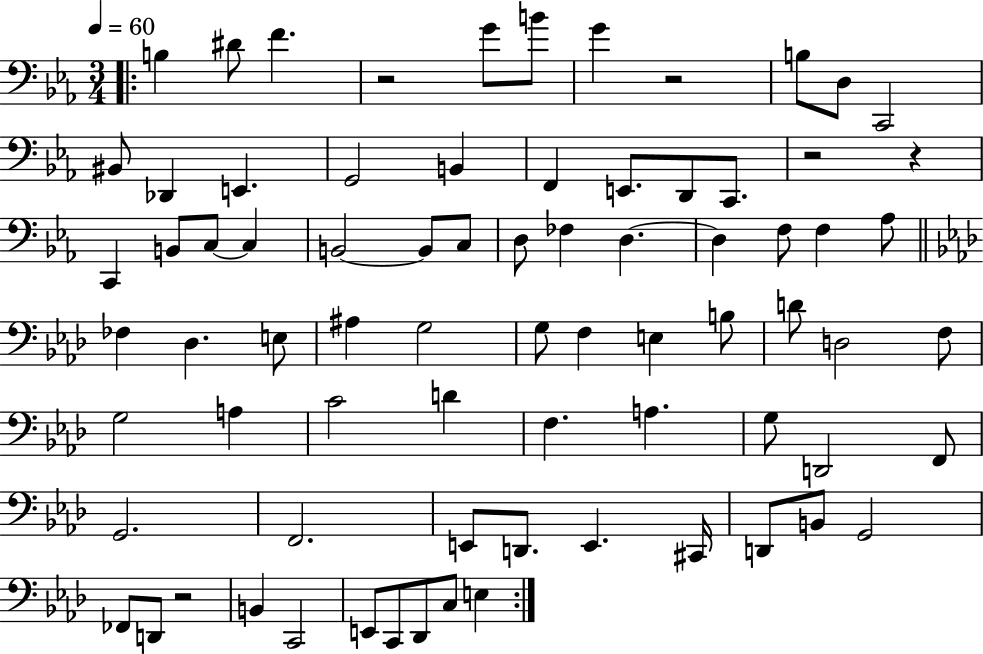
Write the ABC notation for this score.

X:1
T:
M:3/4
L:1/8
Q:1/4=60
K:Eb clef=bass
|: =B,2 ^D F3 | z4 G =B | G2 z4 | =B, D, C,,4 |
^B,, _D,,2 =E,,3 | G,,4 =B,,2 | F,,2 =E,,3/2 D,, C,,3/2 | z4 z2 |
C,,2 =B,, C,- C,2 | =B,,4- =B,, C, | D, _F,2 D,3- | D,2 F, F,2 A, ||
K:Ab clef=bass
_F,2 D,3 =E, | ^A,2 G,4 | G, F,2 =E,2 =B, | =D =D,4 F, |
G,4 =A,2 | C4 =D2 | F,3 =A,3 | G, =D,,4 F,, |
G,,6 | F,,6 | =E,, =D,,3/2 =E,,3 ^C,,/2 | =D,, =B,, G,,4 |
_F,, =D,, z4 | =B,,2 C,,4 | =E,, C,, D,, C, =E,2 :|